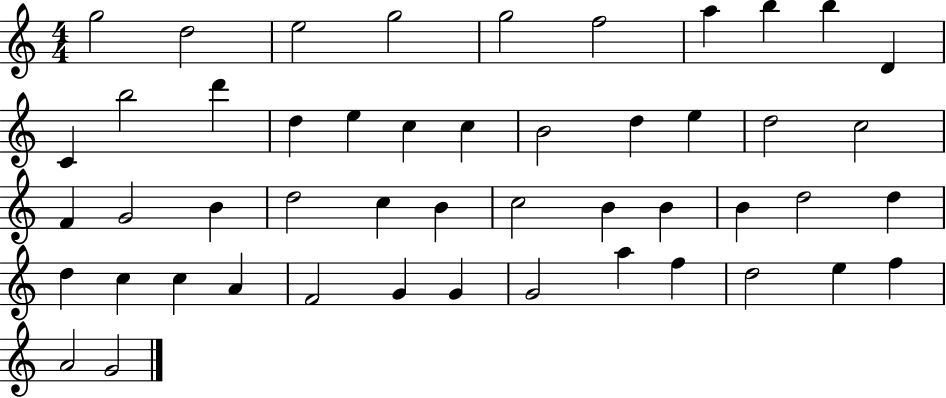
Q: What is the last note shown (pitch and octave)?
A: G4